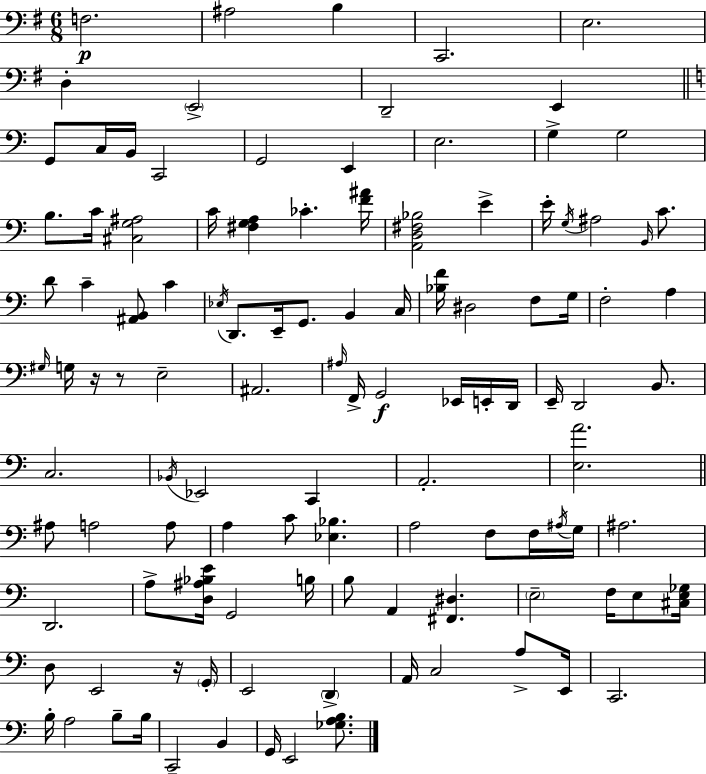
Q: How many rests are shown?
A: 3